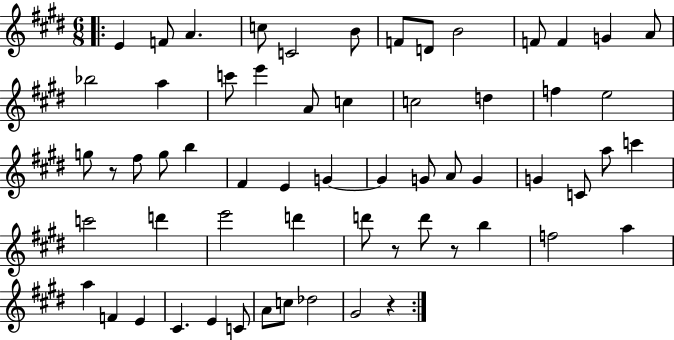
X:1
T:
M:6/8
L:1/8
K:E
|: E2 =F A3 | =c =C4 B | =F =D B4 | =F =F2 =G2 A |
_b4 a2 | =c' e'2 A =c2 | =c4 =d2 | =f2 e4 |
=g z f =g b2 | F2 E2 =G2- | =G2 =G A =G2 | =G2 =C a =c'2 |
=c'4 =d'2 | e'4 =d'2 | =d' z =d' z b2 | =f4 a2 |
a2 =F2 E2 | C3 E2 =C | A =c _d4 | G4 z2 :|